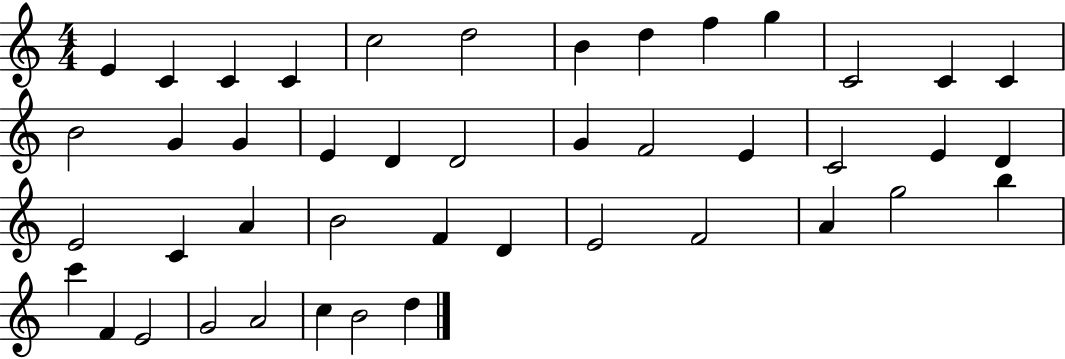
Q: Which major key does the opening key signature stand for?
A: C major